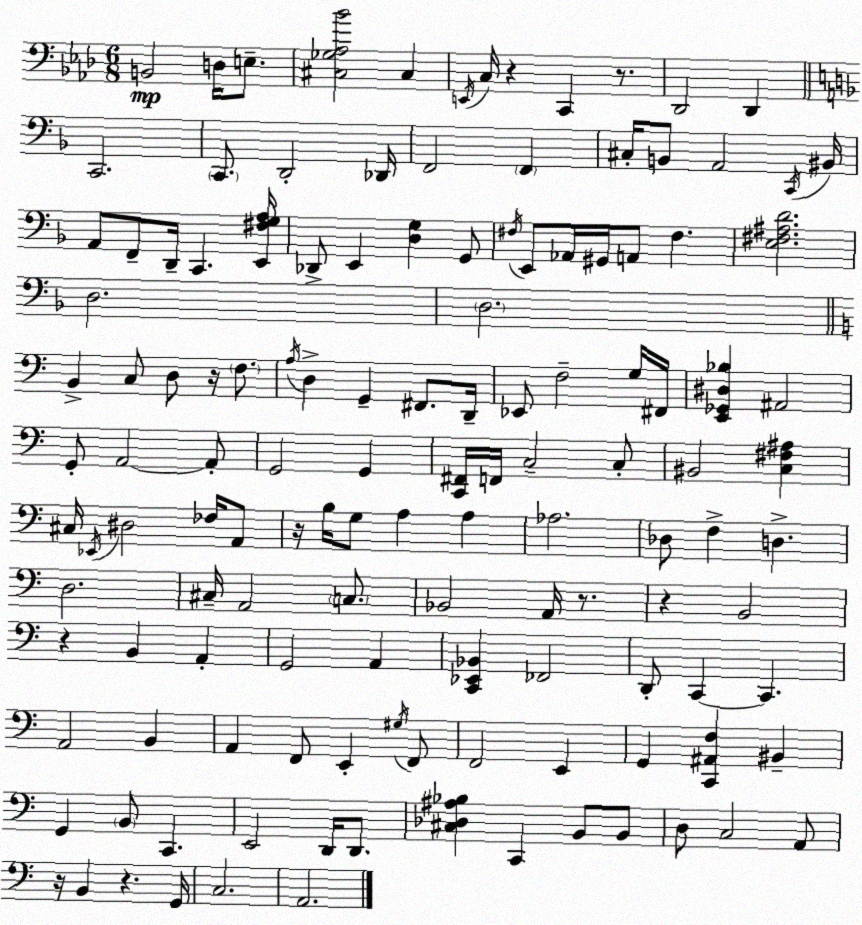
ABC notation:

X:1
T:
M:6/8
L:1/8
K:Ab clef=bass
!mp!=B,,4 =D,/2 !tenuto!=E,3/2 | [^C,_G,A,B]4 ^C,2 | {/=E,,/2} C,/2 z2 C,,2 z3/2 | D,,4 D,,2 ||
K:F clef=bass
C,,6 | C,,3/2 .D,,4 _D,,/2 | F,,4 F,,2 | .^C,/2 =B,, A,,4 {/=C,,/2} ^B,,/2 |
A,, !tenuto!F,, !tenuto!D,,/2 C,,3 [E,,^F,G,A,]/2 | !accent!_D,, E,,2 [=D,G,]2 G,, | {/^F,/2} E,, _A,,/2 ^G,,/2 =A,, ^F,3 | [E,^F,^A,D]6 |
D,6 | D,6 ||
K:Am clef=bass
!accent!B,,2 C, D, z/2 F,3/2 | {/A,/2} !accent!D,2 !tenuto!G,,2 ^F,,3/2 !tenuto!D,,/2 | _E,, !tenuto!F,4 G,/2 ^F,,/2 | [E,,_G,,^D,_B,]2 ^A,,4 |
.G,, A,,4- .A,, | G,,4 G,,2 | [C,,^F,,]/2 =F,,/2 !tenuto!C,4 .C, | ^B,,4 [C,^F,^A,]2 |
^C,/2 {/_E,,/2} ^D,4 _F,/2 A,, | z/2 B,/2 G, A,2 A,2 | _A,6 | _D, !accent!F,2 !accent!=D,3 |
D,6 | !tenuto!^C,/2 A,,4 =C,3/2 | _B,,4 A,,/2 z3/2 | z2 B,,4 |
z2 B,,2 .A,,2 | G,,4 A,,2 | [C,,_E,,_B,,]2 _F,,4 | .D,, C,,2- C,,3 |
A,,4 B,,2 | A,,2 F,, .E,,2 {/^G,/2} F,, | F,,4 E,,2 | G,,2 [C,,^A,,F,]2 !tenuto!^B,,2 |
G,,2 B,, C,,3 | E,,4 D,,/2 D,,3/2 | [^C,_D,^A,_B,]2 =C,,2 =B,, =B,, | D, C,4 A,, |
z/2 B,,2 z3 G,,/2 | C,6 | A,,6 |]